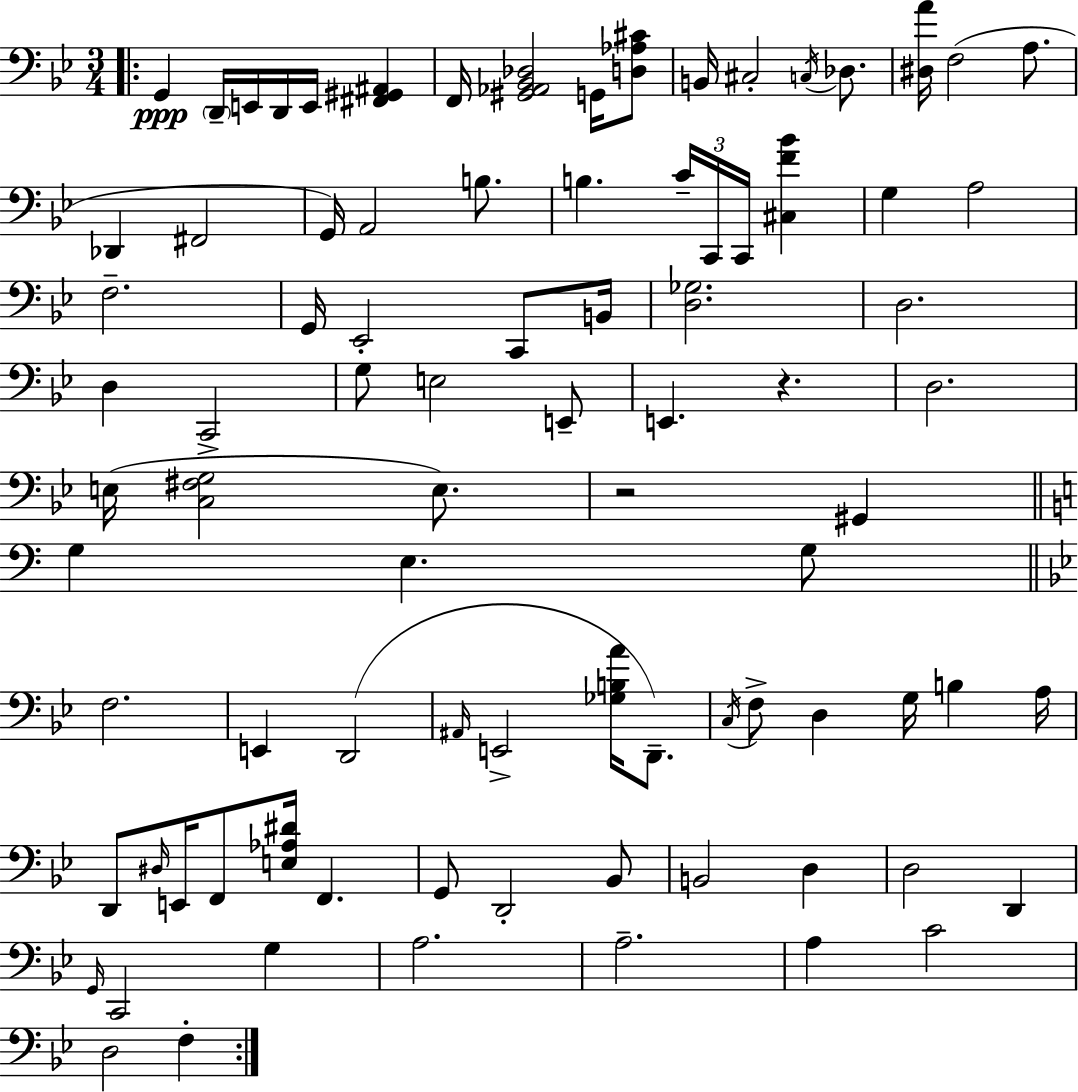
X:1
T:
M:3/4
L:1/8
K:Gm clef=bass
|: !ppp!G,,2 !tenuto!D,,/2 =E,,/2 D,,/2 =E,,/2 [^F,,^G,,^A,,]2 | F,,/2 [^G,,_A,,B,,_D,]4 =G,,/2 [=D,_A,^C] | =B,,/2 .^C,4 {/=C,/2} _D,3/2 | [^D,A]/2 (F,4 A,3/2 |
_D,,2 ^F,,4 | G,,/2) A,,4 =B,3/2 | =B,3 (3!tenuto!C/2 C,,/2 C,,/2 [^C,F_B]2 | G,2 A,4 |
!tenuto!F,6 | G,,/2 .E,,4 C,, =B,,/2 | [D,_G,]6 | D,6 |
D,2 !accent!C,,4 | G, =E,4 !tenuto!=E,, | =E,,3 z3 | D,6 |
(=E,/2 [C,^F,G,]4 =E,3/2) | z4 ^G,,2 ||
K:C clef=bass
G,2 E,3 G, ||
K:Gm clef=bass
F,6 | =E,,2 (D,,4 | {^A,,/2} !accent!=E,,4 [_G,=B,=A]/2 !tenuto!D,,3/2) | {/C,/2} !accent!F, D,2 G,/2 =B,2 A,/2 |
D,, {^D,/2} =E,,/2 F,, [=E,_A,^D]/2 F,,3 | G,, .D,,4 B,, | =B,,4 D,2 | D,4 D,,2 |
{G,,/2} C,,4 G,2 | A,6 | !tenuto!A,6 | A,2 C4 |
D,4 .F,2 :|